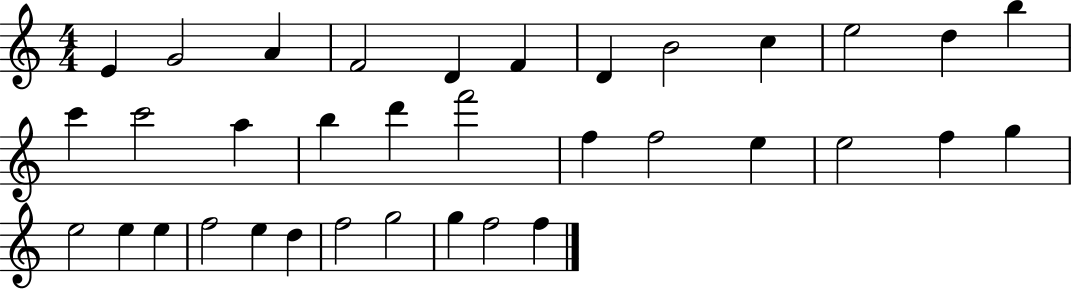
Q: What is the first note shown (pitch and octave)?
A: E4